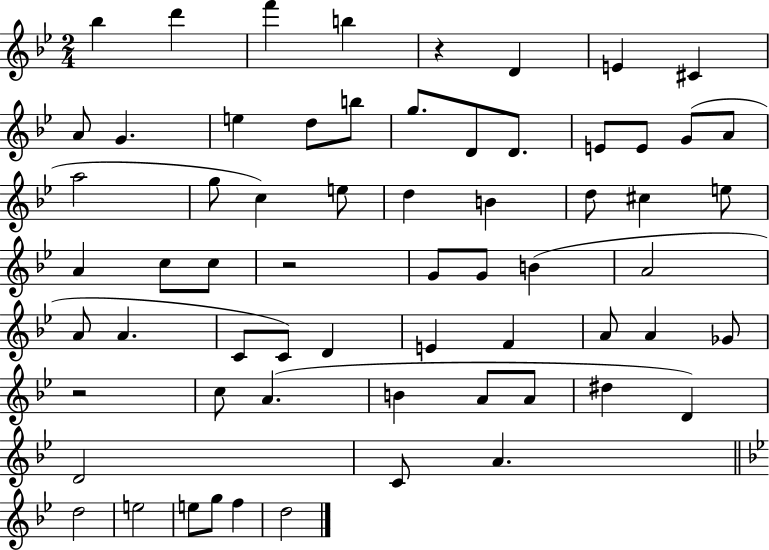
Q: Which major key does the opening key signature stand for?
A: Bb major